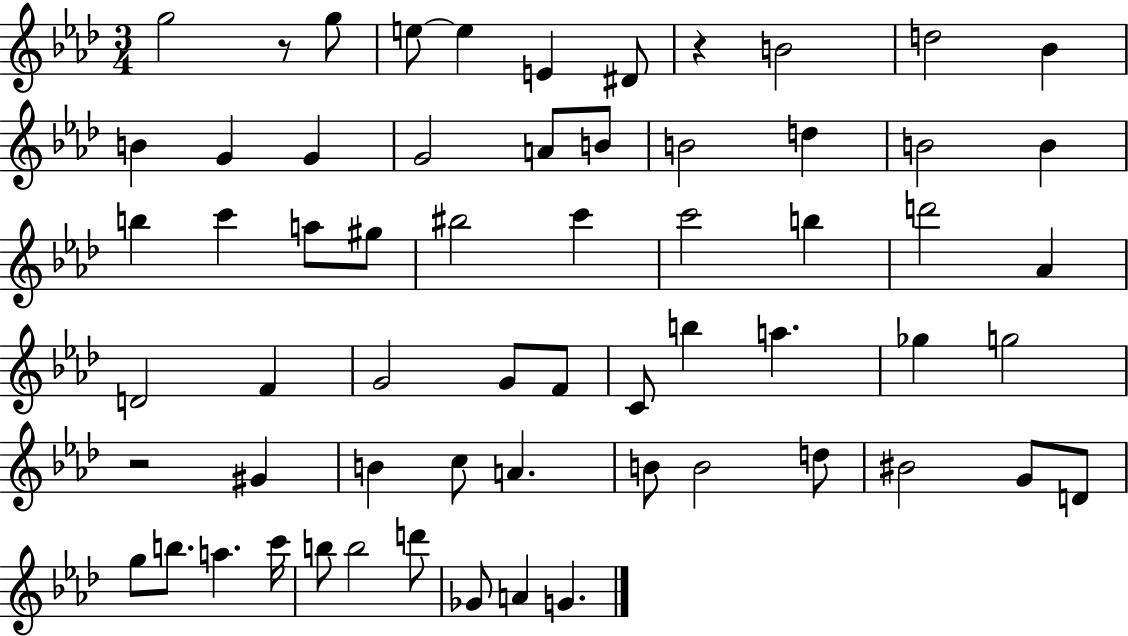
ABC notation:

X:1
T:
M:3/4
L:1/8
K:Ab
g4 z g | =e- =e2 =E2 ^D | z2 =B4 | =d4 B2 |
=B2 G2 G2 | G4 =A =B | =B4 =d2 | =B4 =B2 |
=b2 c'2 =a ^g | ^b4 c'2 | c'4 =b2 | =d'4 A2 |
=D4 F2 | G4 G F | C =b2 =a3 | _g2 =g4 |
z4 ^G2 | =B2 c =A3 | =B =B4 =d | ^B4 G =D |
g =b3/2 =a3 c'/2 | =b =b4 =d' | _G =A2 =G3 |]